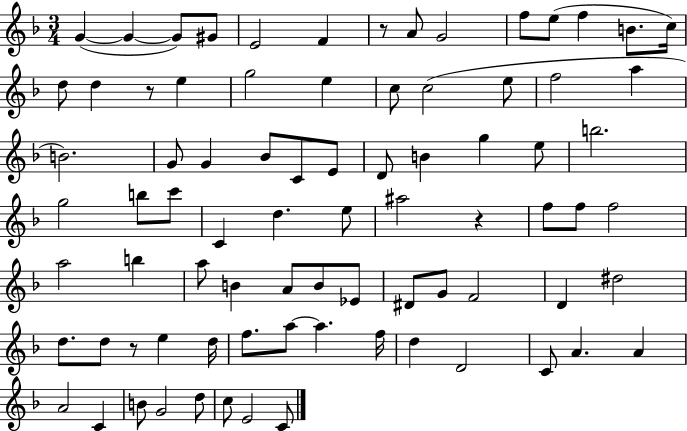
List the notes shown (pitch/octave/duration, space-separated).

G4/q G4/q G4/e G#4/e E4/h F4/q R/e A4/e G4/h F5/e E5/e F5/q B4/e. C5/s D5/e D5/q R/e E5/q G5/h E5/q C5/e C5/h E5/e F5/h A5/q B4/h. G4/e G4/q Bb4/e C4/e E4/e D4/e B4/q G5/q E5/e B5/h. G5/h B5/e C6/e C4/q D5/q. E5/e A#5/h R/q F5/e F5/e F5/h A5/h B5/q A5/e B4/q A4/e B4/e Eb4/e D#4/e G4/e F4/h D4/q D#5/h D5/e. D5/e R/e E5/q D5/s F5/e. A5/e A5/q. F5/s D5/q D4/h C4/e A4/q. A4/q A4/h C4/q B4/e G4/h D5/e C5/e E4/h C4/e